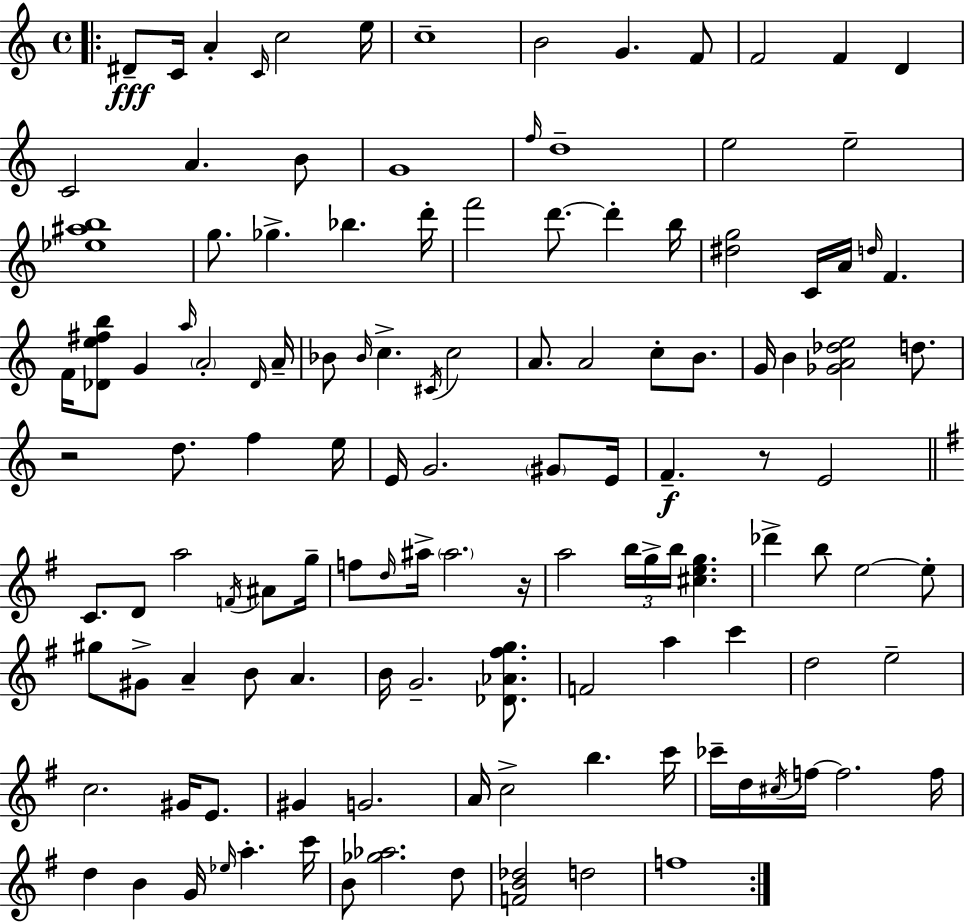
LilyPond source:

{
  \clef treble
  \time 4/4
  \defaultTimeSignature
  \key c \major
  \repeat volta 2 { \bar ".|:" dis'8--\fff c'16 a'4-. \grace { c'16 } c''2 e''16 | c''1-- | b'2 g'4. f'8 | f'2 f'4 d'4 | \break c'2 a'4. b'8 | g'1 | \grace { f''16 } d''1-- | e''2 e''2-- | \break <ees'' ais'' b''>1 | g''8. ges''4.-> bes''4. d'''16-. | f'''2 d'''8.~ d'''4-. b''16 | <dis'' g''>2 c'16 a'16 \grace { d''16 } f'4. | \break f'16 <des' e'' fis'' b''>8 g'4 \grace { a''16 } \parenthesize a'2-. \grace { des'16 } a'16-- | bes'8 \grace { bes'16 } c''4.-> \acciaccatura { cis'16 } c''2 | a'8. a'2 c''8-. b'8. | g'16 b'4 <ges' a' des'' e''>2 d''8. | \break r2 d''8. f''4 e''16 | e'16 g'2. \parenthesize gis'8 e'16 | f'4.--\f r8 e'2 | \bar "||" \break \key g \major c'8. d'8 a''2 \acciaccatura { f'16 } ais'8 g''16-- | f''8 \grace { d''16 } ais''16-> \parenthesize ais''2. r16 | a''2 \tuplet 3/2 { b''16 g''16-> b''16 } <cis'' e'' g''>4. | des'''4-> b''8 e''2~ e''8-. | \break gis''8 gis'8-> a'4-- b'8 a'4. | b'16 g'2.-- <des' aes' fis'' g''>8. | f'2 a''4 c'''4 | d''2 e''2-- | \break c''2. gis'16 e'8. | gis'4 g'2. | a'16 c''2-> b''4. c'''16 | ces'''16-- d''16 \acciaccatura { cis''16 } f''16~ f''2. f''16 | \break d''4 b'4 g'16 \grace { ees''16 } a''4.-. c'''16 | b'8 <ges'' aes''>2. d''8 | <f' b' des''>2 d''2 | f''1 | \break }
}